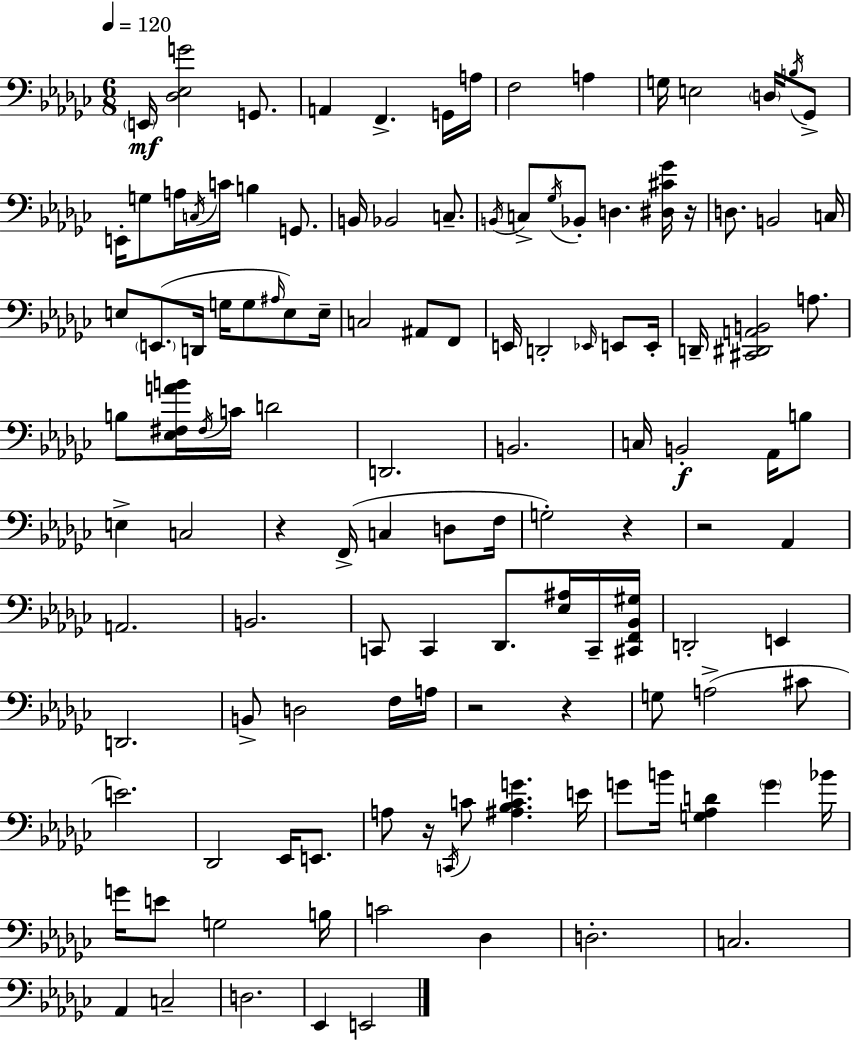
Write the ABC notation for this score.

X:1
T:
M:6/8
L:1/8
Q:1/4=120
K:Ebm clef=bass
!mf!=E,,/2 [D,_E,=G]4 =G,,3/2 | =A,,2 !accent!F,,3 =G,,/2 =A,/2 | F,4 =A,2 | =G,/2 =E,4 =D,/2 {/=B,/2} !accent!_G,, |
.=E,,/2 =G, =A,/2 {/=C,/2} =C/2 =B,2 =G,,3/2 | =B,,/2 _B,,4 !tenuto!=C,3/2 | {/=B,,/2} !accent!=C, {/G,/2} ._B,, =D,3 [^D,^CG]/2 z/2 | =D,3/2 =B,,4 =C,/2 |
=E, (=E,,3/2 =D,,/2 =G,/2 =G, {^A,/2} =E,) !tenuto!=E,/2 | =C,4 ^A,, F,, | =E,,/2 .=D,,4 {_E,,/2} =E,, .=E,,/2 | !tenuto!=D,,/2 [^C,,^D,,=A,,=B,,]4 =A,3/2 |
=B, [E,^F,=A=B]/2 {/^F,/2} =C/2 =D4 | =D,,6 | =B,,6 | =C,/2 !f!.=B,,4 A,,/2 =B, |
!accent!=E,2 =C,4 | z2 (!accent!F,,/2 =C,2 =D, F,/2 | .=G,4) z2 | z4 A,,2 |
=A,,6 | =B,,6 | =C,, =C,,2 D,,3/2 [E,^A,]/2 !tenuto!=C,,/2 [^C,,F,,B,,^G,]/2 | .=D,,4 =E,,2 |
=D,,6 | !accent!=B,, =D,4 F,/2 =A,/2 | z4 z2 | =G, (!accent!=A,4 ^C |
=E6) | D,,4 E,,/2 =E,,3/2 | =A, z/2 {/=C,,/2} =C [^A,B,=C=G]3 =E/2 | =G =B/2 [=G,A,=D]2 =G2 _B/2 |
=G/2 =E =G,4 =B,/2 | =C4 D,2 | .=D,6 | =C,6 |
A,,2 !tenuto!=C,4 | =D,6 | E,,2 =E,,4 |]